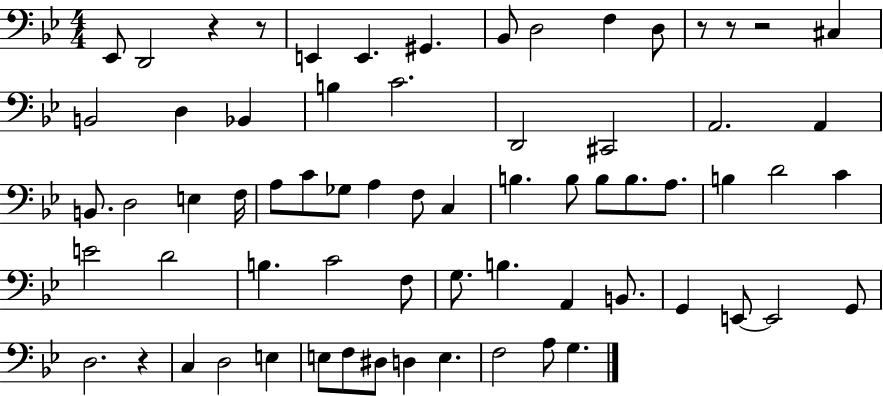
Eb2/e D2/h R/q R/e E2/q E2/q. G#2/q. Bb2/e D3/h F3/q D3/e R/e R/e R/h C#3/q B2/h D3/q Bb2/q B3/q C4/h. D2/h C#2/h A2/h. A2/q B2/e. D3/h E3/q F3/s A3/e C4/e Gb3/e A3/q F3/e C3/q B3/q. B3/e B3/e B3/e. A3/e. B3/q D4/h C4/q E4/h D4/h B3/q. C4/h F3/e G3/e. B3/q. A2/q B2/e. G2/q E2/e E2/h G2/e D3/h. R/q C3/q D3/h E3/q E3/e F3/e D#3/e D3/q E3/q. F3/h A3/e G3/q.